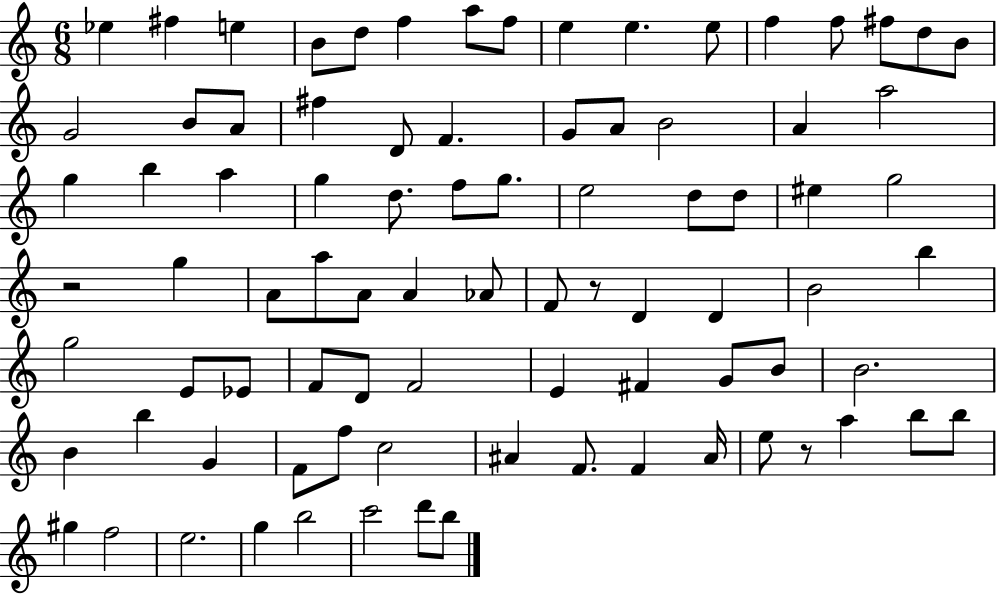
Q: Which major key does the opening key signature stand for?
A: C major